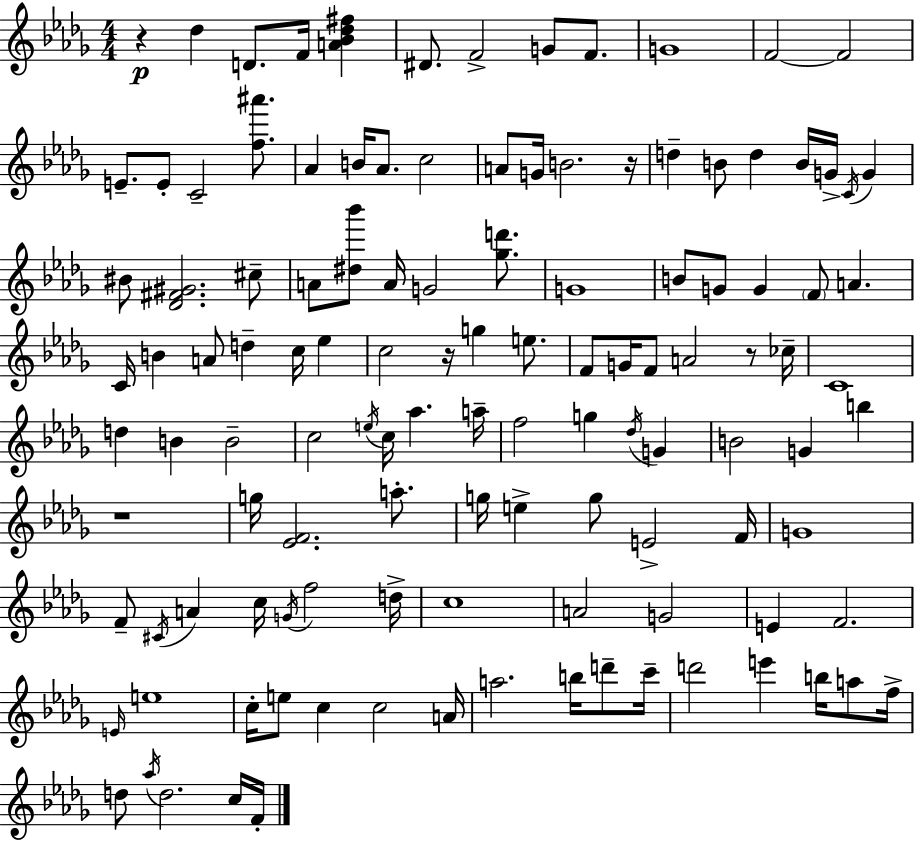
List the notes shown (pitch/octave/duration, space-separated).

R/q Db5/q D4/e. F4/s [A4,Bb4,Db5,F#5]/q D#4/e. F4/h G4/e F4/e. G4/w F4/h F4/h E4/e. E4/e C4/h [F5,A#6]/e. Ab4/q B4/s Ab4/e. C5/h A4/e G4/s B4/h. R/s D5/q B4/e D5/q B4/s G4/s {C4/s} G4/q B#4/e [Db4,F#4,G#4]/h. C#5/e A4/e [D#5,Bb6]/e A4/s G4/h [Gb5,D6]/e. G4/w B4/e G4/e G4/q F4/e A4/q. C4/s B4/q A4/e D5/q C5/s Eb5/q C5/h R/s G5/q E5/e. F4/e G4/s F4/e A4/h R/e Cb5/s C4/w D5/q B4/q B4/h C5/h {E5/s} C5/s Ab5/q. A5/s F5/h G5/q {Db5/s} G4/q B4/h G4/q B5/q R/w G5/s [Eb4,F4]/h. A5/e. G5/s E5/q G5/e E4/h F4/s G4/w F4/e {C#4/s} A4/q C5/s {G4/s} F5/h D5/s C5/w A4/h G4/h E4/q F4/h. {E4/s} E5/w C5/s E5/e C5/q C5/h A4/s A5/h. B5/s D6/e C6/s D6/h E6/q B5/s A5/e F5/s D5/e {Ab5/s} D5/h. C5/s F4/s